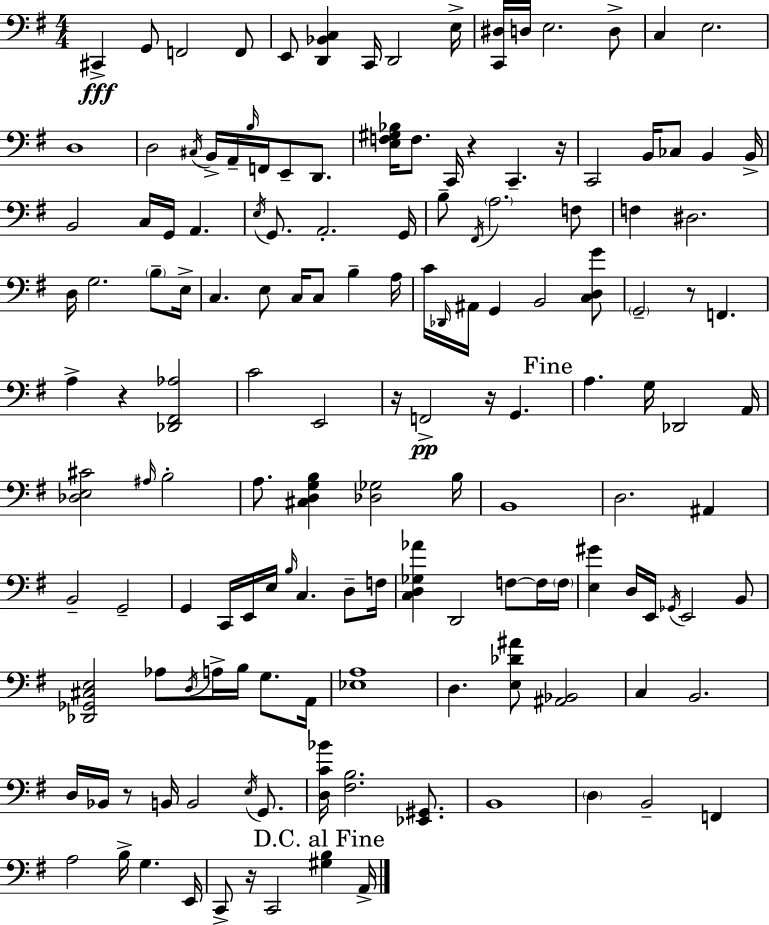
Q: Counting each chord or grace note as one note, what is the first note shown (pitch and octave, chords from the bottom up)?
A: C#2